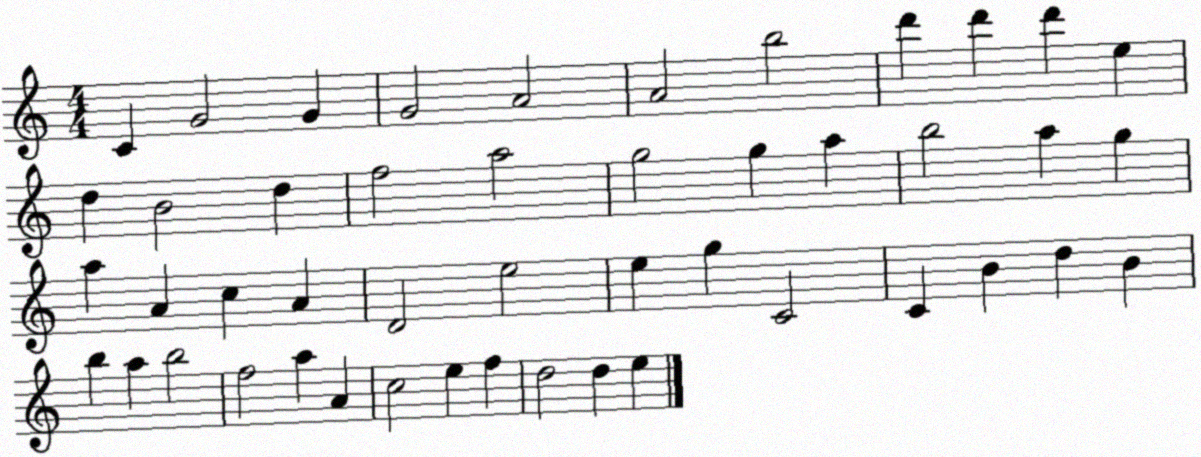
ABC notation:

X:1
T:
M:4/4
L:1/8
K:C
C2 G4 G2 | G4 A4 | A4 b4 | d'2 d'2 d'2 e2 |
d2 B4 d2 | f4 a4 | g4 g2 a2 | b4 a2 g2 |
a2 A2 c2 A2 | D4 e4 | e2 g2 C4 | C2 B2 d2 B2 |
b2 a2 b4 | f4 a2 A2 | c4 e2 f2 | d4 d2 e2 |]